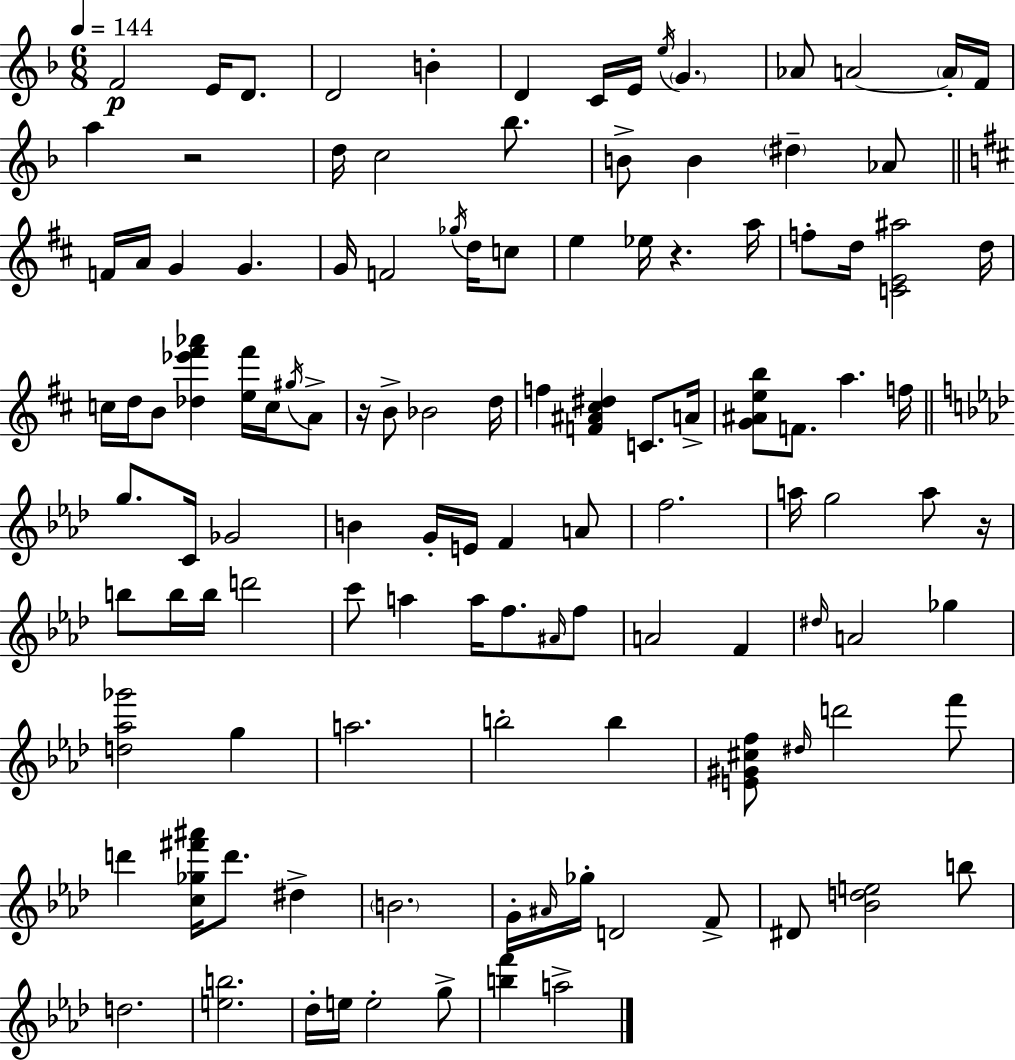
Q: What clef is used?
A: treble